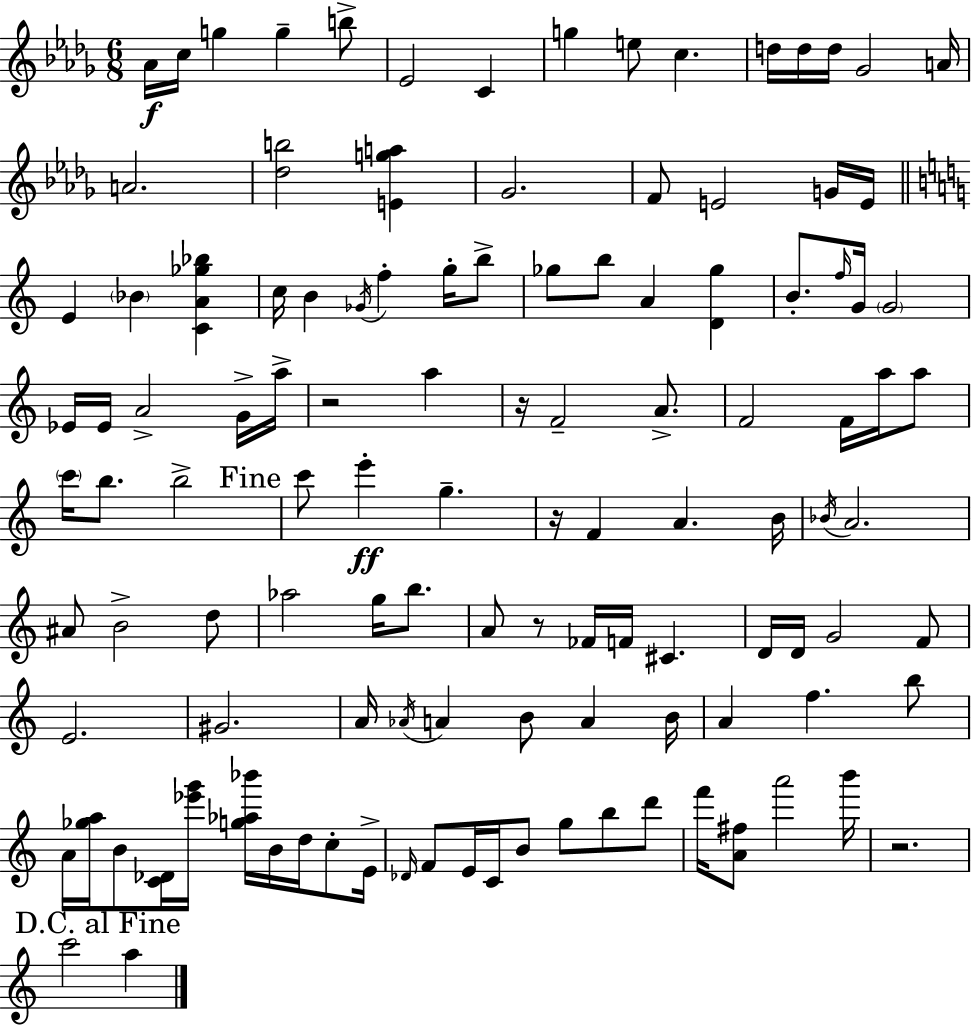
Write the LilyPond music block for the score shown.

{
  \clef treble
  \numericTimeSignature
  \time 6/8
  \key bes \minor
  aes'16\f c''16 g''4 g''4-- b''8-> | ees'2 c'4 | g''4 e''8 c''4. | d''16 d''16 d''16 ges'2 a'16 | \break a'2. | <des'' b''>2 <e' g'' a''>4 | ges'2. | f'8 e'2 g'16 e'16 | \break \bar "||" \break \key c \major e'4 \parenthesize bes'4 <c' a' ges'' bes''>4 | c''16 b'4 \acciaccatura { ges'16 } f''4-. g''16-. b''8-> | ges''8 b''8 a'4 <d' ges''>4 | b'8.-. \grace { f''16 } g'16 \parenthesize g'2 | \break ees'16 ees'16 a'2-> g'16-> a''16-> | r2 a''4 | r16 f'2-- a'8.-> | f'2 f'16 a''16 a''8 | \break \parenthesize c'''16 b''8. b''2-> | \once \override Score.RehearsalMark.break-visibility = #begin-of-line-invisible \once \override Score.RehearsalMark.self-alignment-X = #RIGHT \mark "Fine" c'''8 e'''4-.\ff g''4.-- | r16 f'4 a'4. b'16 | \acciaccatura { bes'16 } a'2. | \break ais'8 b'2-> d''8 | aes''2 g''16 b''8. | a'8 r8 fes'16 f'16 cis'4. | d'16 d'16 g'2 f'8 | \break e'2. | gis'2. | a'16 \acciaccatura { aes'16 } a'4 b'8 a'4 b'16 | a'4 f''4. b''8 | \break a'16 <ges'' a''>16 b'8 <c' des'>16 <ees''' g'''>16 <g'' aes'' bes'''>16 b'16 d''16 c''8-. e'16-> | \grace { des'16 } f'8 e'16 c'16 b'8 g''8 b''8 d'''8 | f'''16 <a' fis''>8 a'''2 b'''16 | r2. | \break c'''2 a''4 | \once \override Score.RehearsalMark.break-visibility = #begin-of-line-invisible \once \override Score.RehearsalMark.self-alignment-X = #RIGHT \mark "D.C. al Fine" \bar "|."
}